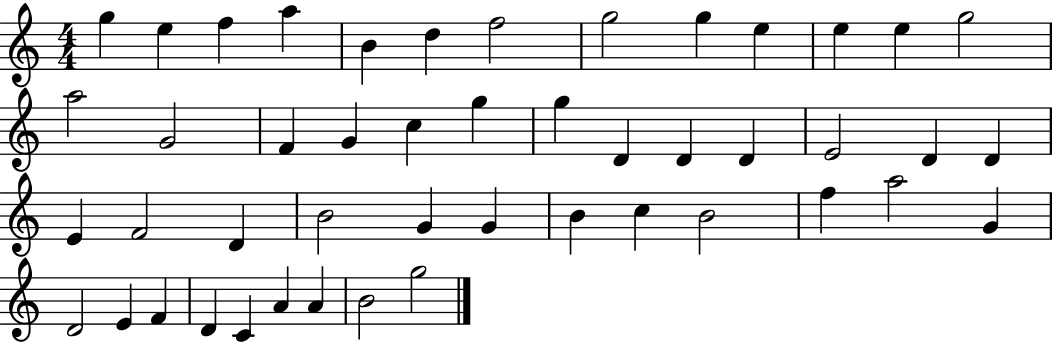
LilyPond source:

{
  \clef treble
  \numericTimeSignature
  \time 4/4
  \key c \major
  g''4 e''4 f''4 a''4 | b'4 d''4 f''2 | g''2 g''4 e''4 | e''4 e''4 g''2 | \break a''2 g'2 | f'4 g'4 c''4 g''4 | g''4 d'4 d'4 d'4 | e'2 d'4 d'4 | \break e'4 f'2 d'4 | b'2 g'4 g'4 | b'4 c''4 b'2 | f''4 a''2 g'4 | \break d'2 e'4 f'4 | d'4 c'4 a'4 a'4 | b'2 g''2 | \bar "|."
}